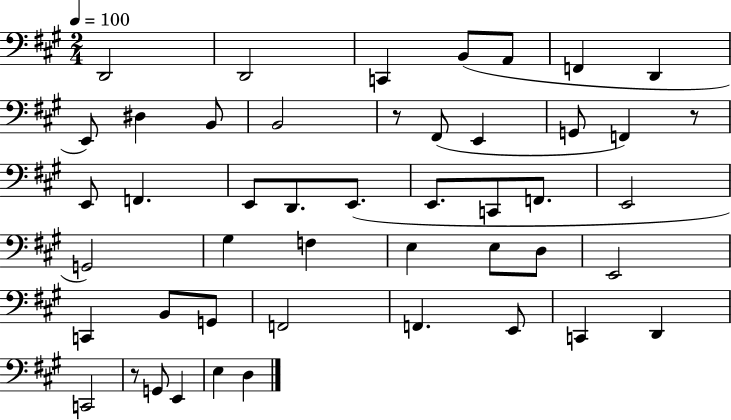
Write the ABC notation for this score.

X:1
T:
M:2/4
L:1/8
Q:1/4=100
K:A clef=bass
D,,4 | D,,4 | =C,,2 (B,, A,, | =F,,2 D,,2 |
E,,) ^D,2 B,, | B,,4 | z (F,, E,,2 | =G,, =F,,2) z |
E,, =F,,3 | E,, D,,3/2 (E,,3/2 | E,,3/2 =C,, =F,,3/2 | E,,4 |
=G,,4) | G,2 =F,2 | E,2 E, D, | E,,4 |
=C,,2 B,, =G,, | =F,,4 | =F,,3 E,, | =C,,2 D,,2 |
=C,,4 | z =G,, E,,2 | E,2 D,2 |]